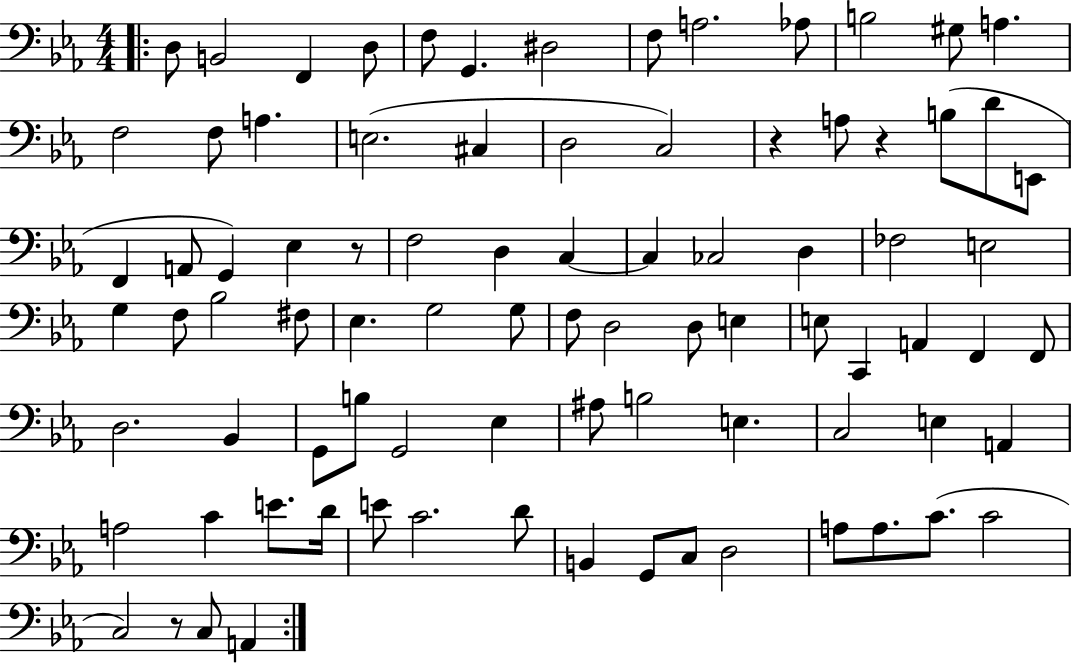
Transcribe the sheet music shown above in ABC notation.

X:1
T:
M:4/4
L:1/8
K:Eb clef=bass
|: D, =B,,4 F,,2 D, | F, G,,3 ^D,4 | F, =A,6 _A, | =B,4 ^G, =A,3 |
F,4 F, =A,3 | (=E,6 ^C,2 | D,4 C,4) | z2 =A, z2 (=B, D =E,, |
F,,2 =A,, G,,2) E,2 z | F,4 D,2 C,2- | C,2 _C,4 D,2 | _F,4 =E,4 |
G,2 F, B,4 ^F, | E,3 G,4 G, | F, D,4 D, =E,2 | =E, C,,2 =A,,2 F,,2 F,, |
D,6 B,,2 | G,, =B, G,,4 E,2 | ^A, =B,4 =E,3 | C,4 =E,2 =A,,2 |
=A,4 C2 =E3/2 D/2 | =E C6 D | =B,,2 G,, C, D,4 | =A, =A,3/2 (C3/2 C4 |
C,4) z C, =A,,2 :|